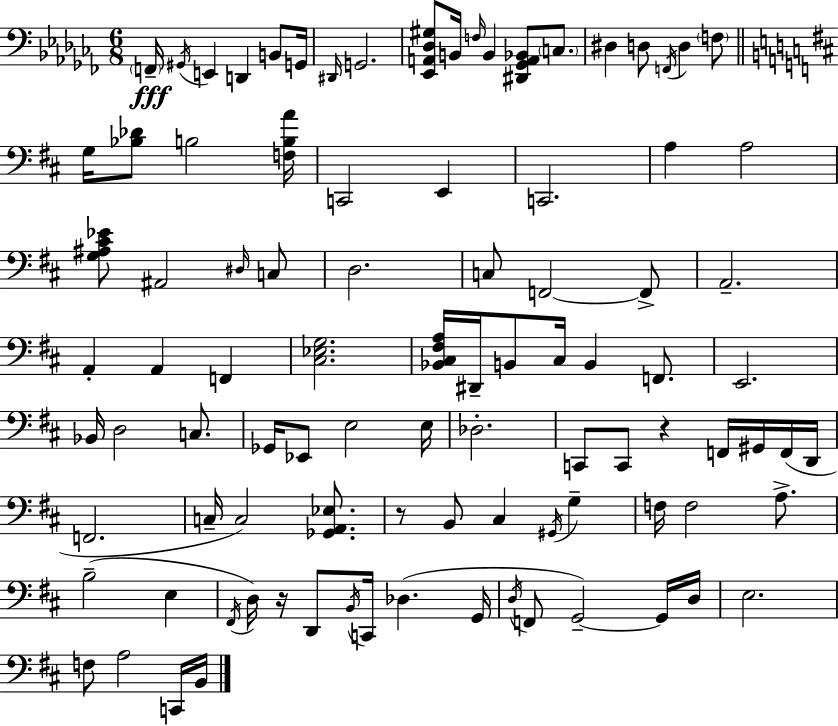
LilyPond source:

{
  \clef bass
  \numericTimeSignature
  \time 6/8
  \key aes \minor
  \parenthesize f,16--\fff \acciaccatura { gis,16 } e,4 d,4 b,8 g,16 | \grace { dis,16 } g,2. | <ees, a, des gis>8 b,16 \grace { f16 } b,4 <dis, ges, a, bes,>8 \parenthesize c8. | dis4 d8 \acciaccatura { f,16 } d4 \parenthesize f8 | \break \bar "||" \break \key d \major g16 <bes des'>8 b2 <f b a'>16 | c,2 e,4 | c,2. | a4 a2 | \break <g ais cis' ees'>8 ais,2 \grace { dis16 } c8 | d2. | c8 f,2~ f,8-> | a,2.-- | \break a,4-. a,4 f,4 | <cis ees g>2. | <bes, cis fis a>16 dis,16-- b,8 cis16 b,4 f,8. | e,2. | \break bes,16 d2 c8. | ges,16 ees,8 e2 e16 | des2.-. | c,8 c,8 r4 f,16 gis,16 f,16( d,16 | \break f,2. | c16-- c2) <ges, a, ees>8. | r8 b,8 cis4 \acciaccatura { gis,16 } g4-- | f16 f2 a8.-> | \break b2--( e4 | \acciaccatura { fis,16 }) d16 r16 d,8 \acciaccatura { b,16 } c,16 des4.( g,16 | \acciaccatura { d16 } f,8 g,2--~) g,16 d16 | e2. | \break f8 a2 c,16 b,16 | \bar "|."
}